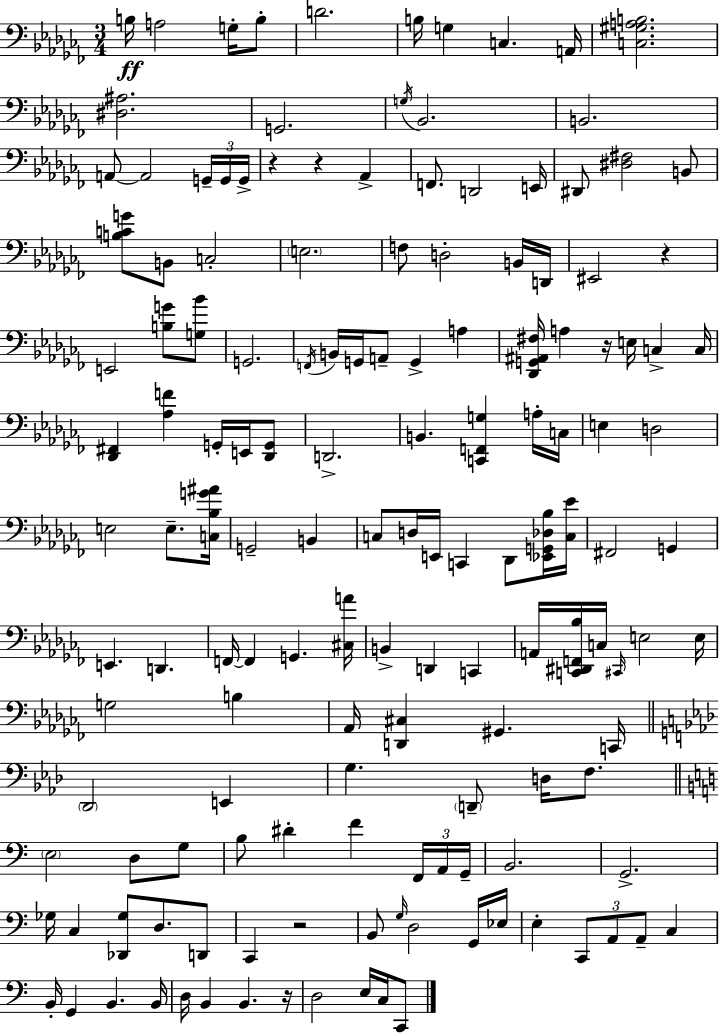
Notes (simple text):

B3/s A3/h G3/s B3/e D4/h. B3/s G3/q C3/q. A2/s [C3,G#3,A3,B3]/h. [D#3,A#3]/h. G2/h. {G3/s} Bb2/h. B2/h. A2/e A2/h 3(G2/s G2/s G2/s) R/q R/q Ab2/q F2/e. D2/h E2/s D#2/e [D#3,F#3]/h B2/e [B3,C4,G4]/e B2/e C3/h E3/h. F3/e D3/h B2/s D2/s E#2/h R/q E2/h [B3,G4]/e [G3,Bb4]/e G2/h. {F2/s} B2/s G2/s A2/e G2/q A3/q [Db2,G2,A#2,F#3]/s A3/q R/s E3/s C3/q C3/s [Db2,F#2]/q [Ab3,F4]/q G2/s E2/s [Db2,G2]/e D2/h. B2/q. [C2,F2,G3]/q A3/s C3/s E3/q D3/h E3/h E3/e. [C3,Bb3,G4,A#4]/s G2/h B2/q C3/e D3/s E2/s C2/q Db2/e [Eb2,G2,Db3,Bb3]/s [C3,Eb4]/s F#2/h G2/q E2/q. D2/q. F2/s F2/q G2/q. [C#3,A4]/s B2/q D2/q C2/q A2/s [C2,D#2,F2,Bb3]/s C3/s {C#2/s} E3/h E3/s G3/h B3/q Ab2/s [D2,C#3]/q G#2/q. C2/s Db2/h E2/q G3/q. D2/e D3/s F3/e. E3/h D3/e G3/e B3/e D#4/q F4/q 3(F2/s A2/s G2/s) B2/h. G2/h. Gb3/s C3/q [Db2,Gb3]/e D3/e. D2/e C2/q R/h B2/e {G3/s} D3/h G2/s Eb3/s E3/q 3(C2/e A2/e A2/e) C3/q B2/s G2/q B2/q. B2/s D3/s B2/q B2/q. R/s D3/h E3/s C3/s C2/e